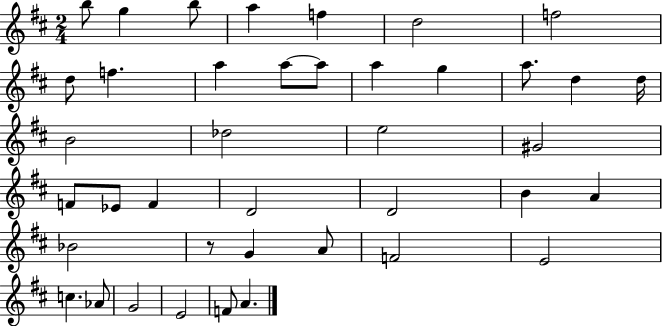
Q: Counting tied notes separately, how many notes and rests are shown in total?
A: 40